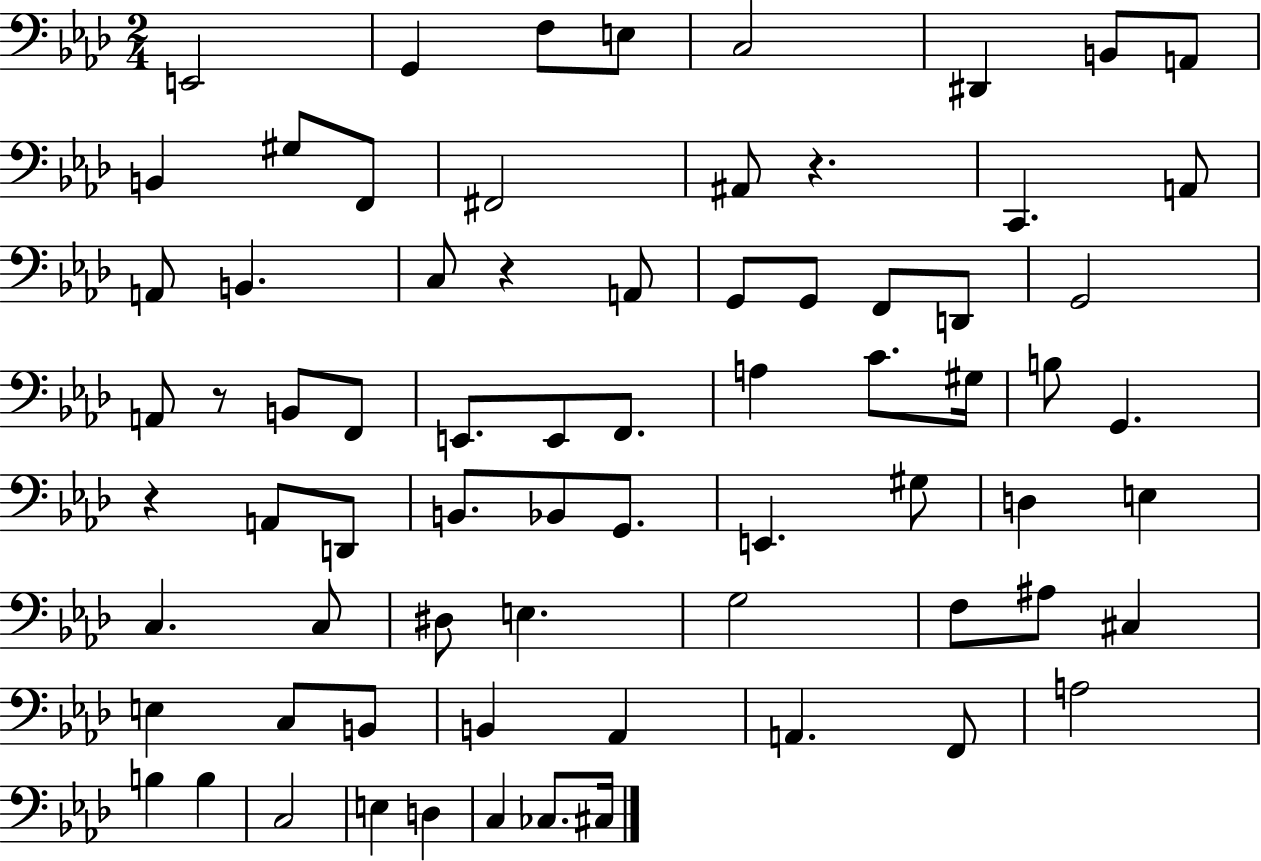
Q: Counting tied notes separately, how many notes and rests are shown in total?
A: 72